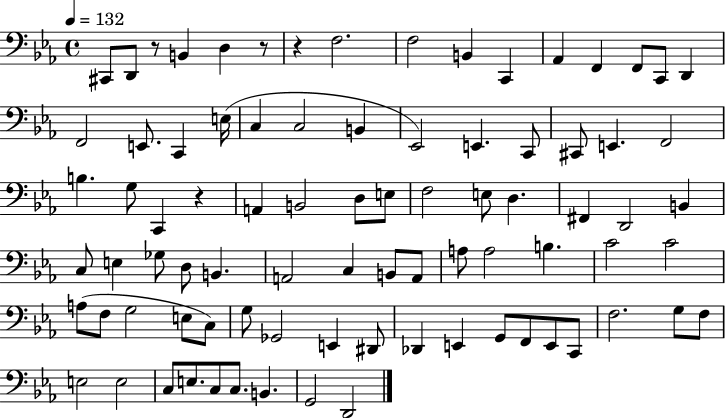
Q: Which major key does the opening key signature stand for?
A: Eb major